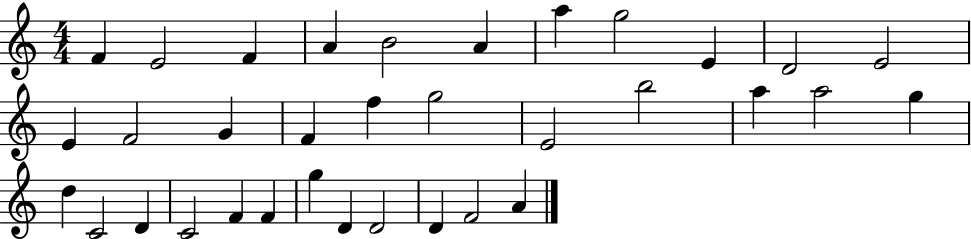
{
  \clef treble
  \numericTimeSignature
  \time 4/4
  \key c \major
  f'4 e'2 f'4 | a'4 b'2 a'4 | a''4 g''2 e'4 | d'2 e'2 | \break e'4 f'2 g'4 | f'4 f''4 g''2 | e'2 b''2 | a''4 a''2 g''4 | \break d''4 c'2 d'4 | c'2 f'4 f'4 | g''4 d'4 d'2 | d'4 f'2 a'4 | \break \bar "|."
}